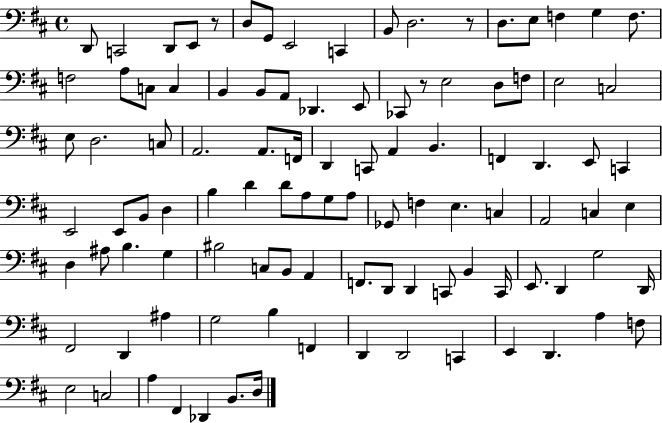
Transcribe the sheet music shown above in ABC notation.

X:1
T:
M:C
L:1/8
K:D clef=bass
D,, =C,,4 D,, E,, z | D, G,, E,,4 =C,,2 | B,, D,6 z | D,3/2 E, =F,2 G,2 =F,3/2 |
=F,4 A, =C, =C,2 | B,,2 B,, A,, _D,,3 E,, | _C,, z E,4 D, =F, | E,4 =C,4 |
E, D,6 =C, | A,,6 A,,3/2 =F,,/2 | D,,2 =C,, A,,2 B,,3 | =F,,2 D,,3 E,, =C,,2 |
E,,4 E,, B,, D,2 | B,2 D2 D A, G, A, | _G,, =F,2 E,3 =C,2 | A,,4 =C,2 E,2 |
D,2 ^A, B,3 G,2 | ^B,4 =C, =B,, A,,2 | =F,,3/2 D,, D,,2 =C,, B,,2 =C,,/2 | E,,3/2 D,,2 G,4 D,,/2 |
F,,4 D,,2 ^A,2 | G,4 B,2 =F,,2 | D,,2 D,,4 =C,,2 | E,,2 D,,3 A,2 =F, |
E,4 =C,4 | A,2 F,,2 _D,,2 B,,3/2 =D,/2 |]